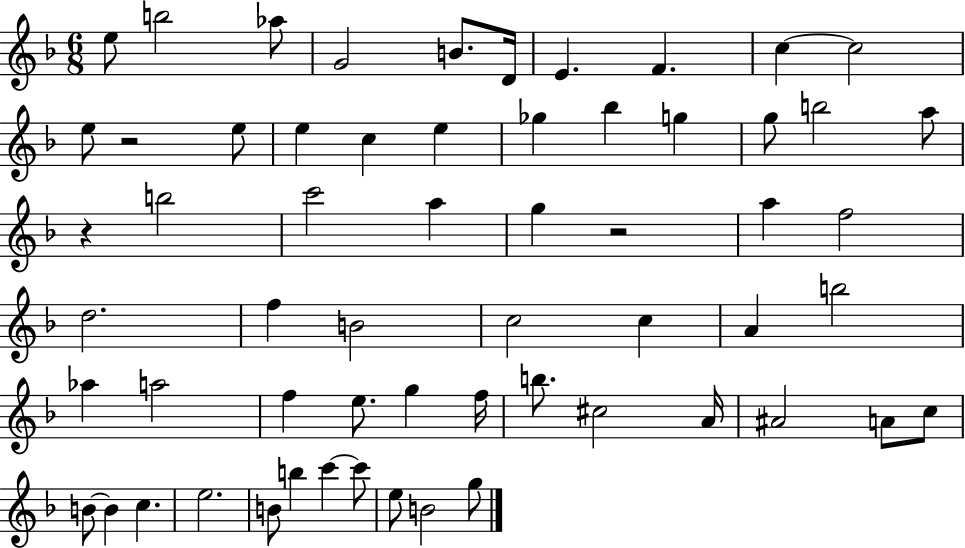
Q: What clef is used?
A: treble